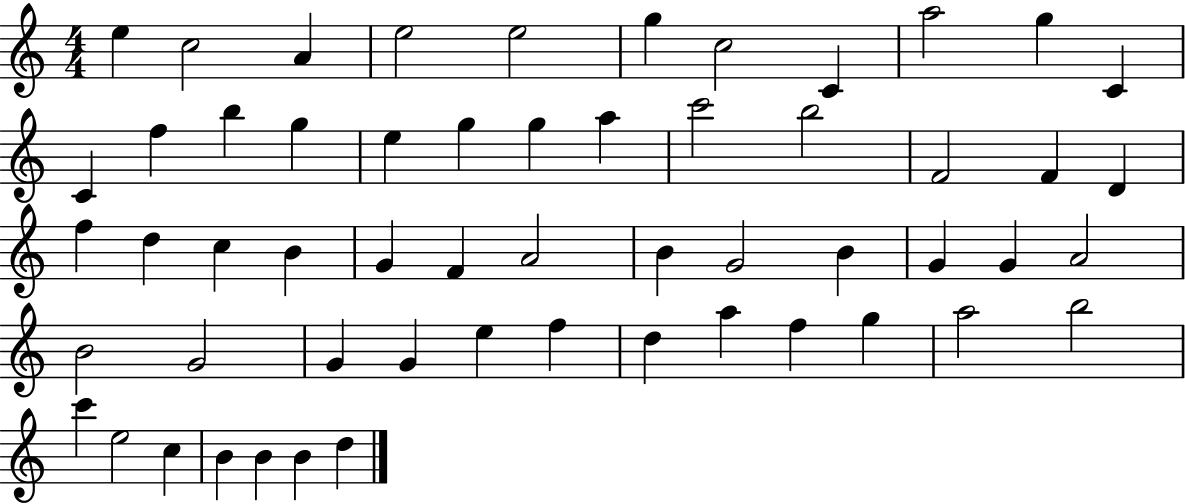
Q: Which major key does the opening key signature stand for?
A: C major